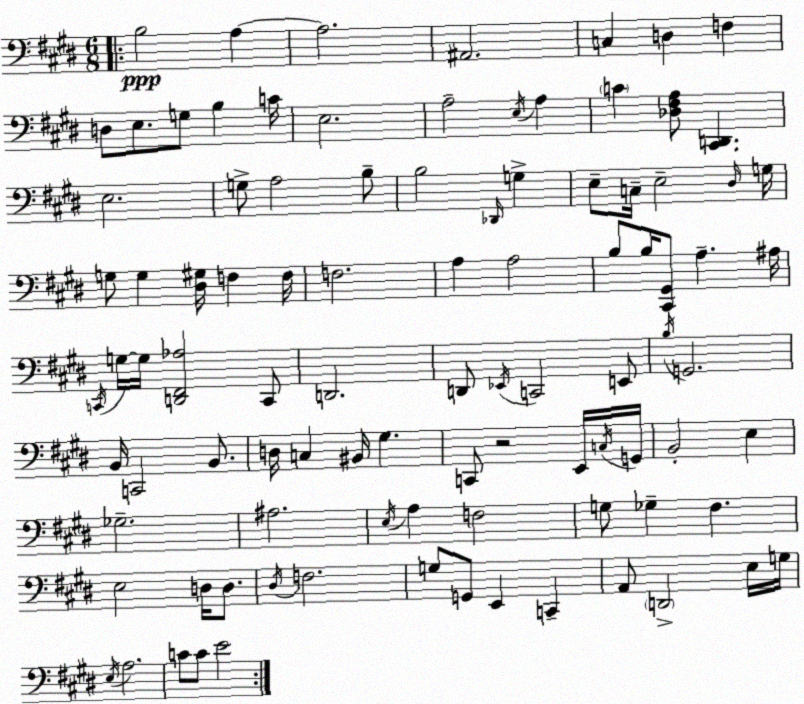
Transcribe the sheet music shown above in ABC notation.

X:1
T:
M:6/8
L:1/8
K:E clef=bass
|: !ppp!B,4 A,2- | A,6 | ^A,,6 | =C,2 =D,2 =F,2 |
=D, E,3/2 =G, B,2 =C/2 | E,6 | !tenuto!A,4 {/E,/2} A,2 | =C2 [_D,F,A,] [^C,,=D,,]3 |
E,6 | !accent!=G, A,4 !tenuto!B, | B,4 {_D,,/2} !accent!=G,2 | !tenuto!E, !tenuto!=C,/2 !tenuto!E,4 {D,/2} =G,/2 |
=G, =G,2 [D,^G,]/2 =F,2 =F,/2 | =F,6 | A,2 A,4 | B, B,/2 [C,,G,,] !tenuto!A,3 ^A,/2 |
{/=C,,/2} =G,/2- =G,/2 [=D,,F,,_A,]4 =C,, | =D,,6 | =D,, {/_E,,/2} =C,,4 =E,, | {/B,/2} =G,,6 |
B,,/2 =C,,4 B,,3/2 | =D,/2 =C,2 ^B,,/2 G,3 | =C,, z4 E,,/2 {/=C,/2} =G,,/2 | .B,,4 E,2 |
!tenuto!_G,6 | ^A,6 | {/E,/2} A,2 =F,4 | =G, !tenuto!_G,2 F,3 |
E,4 =D,/2 =D,3/2 | {/D,/2} =F,6 | =G, =G,, E,,2 !tenuto!=C,,2 | A,, !accent!=D,,4 E,/2 =G,/2 |
{/E,/2} A,6 | =C =C E4 :|